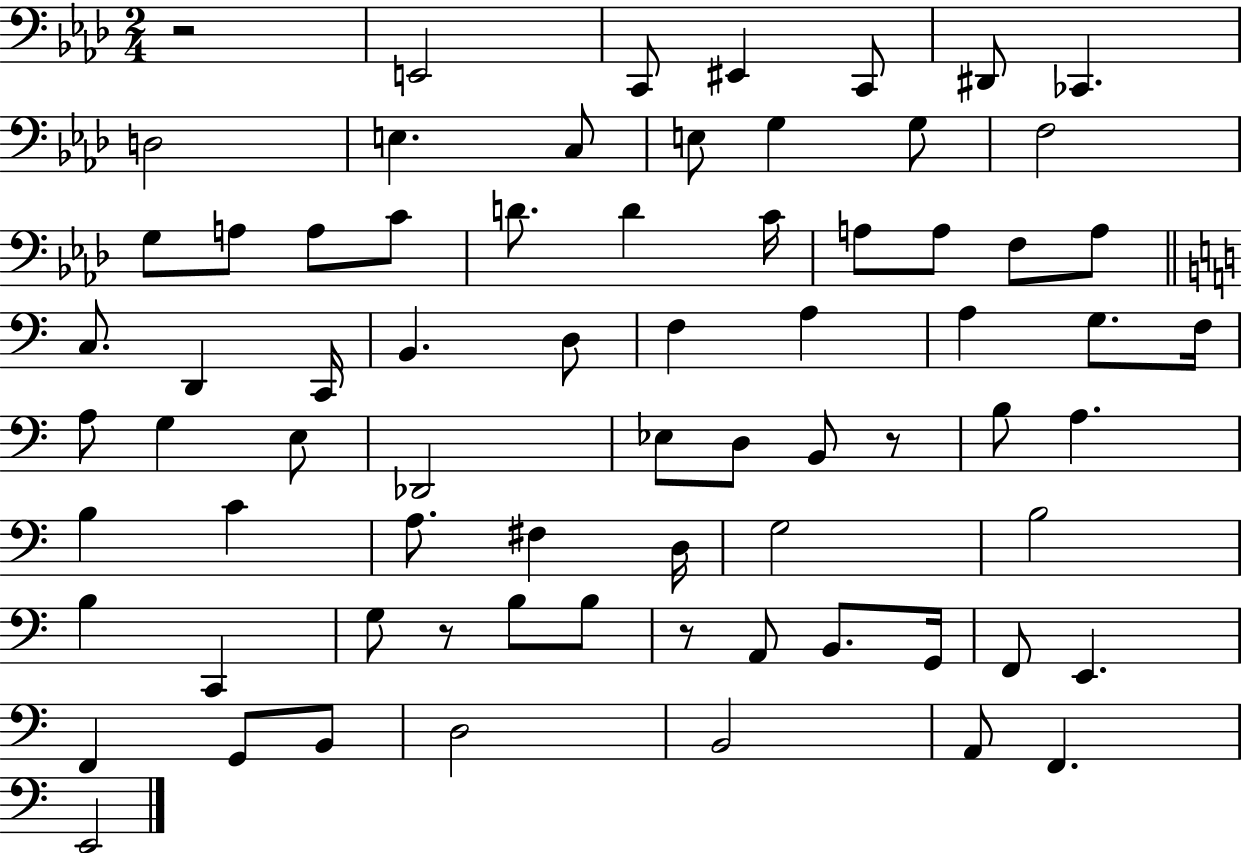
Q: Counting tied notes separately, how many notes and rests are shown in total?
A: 72